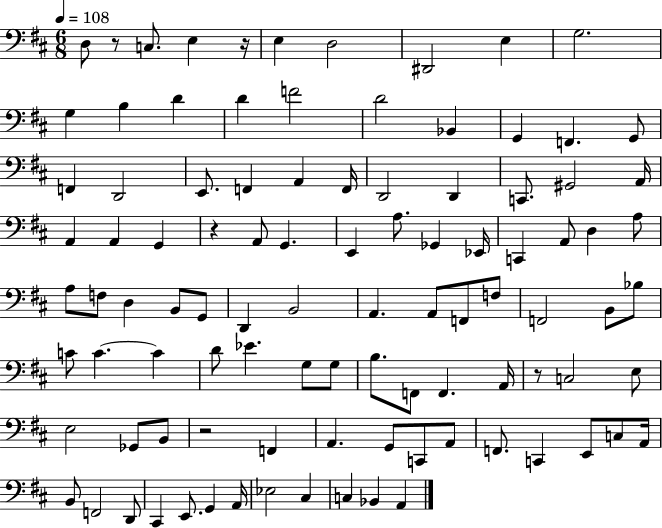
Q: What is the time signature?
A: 6/8